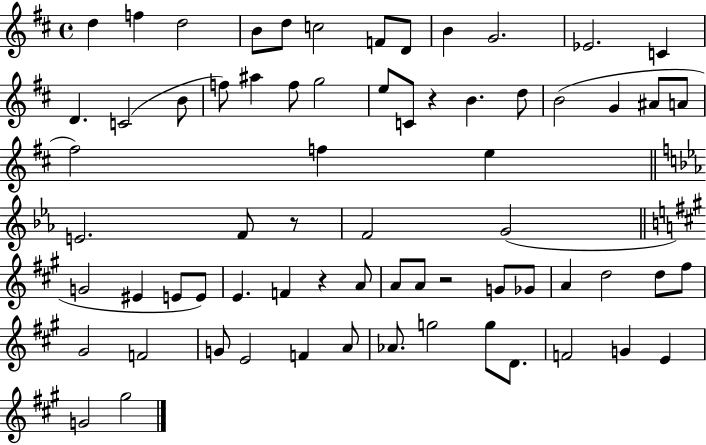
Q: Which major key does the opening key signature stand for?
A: D major